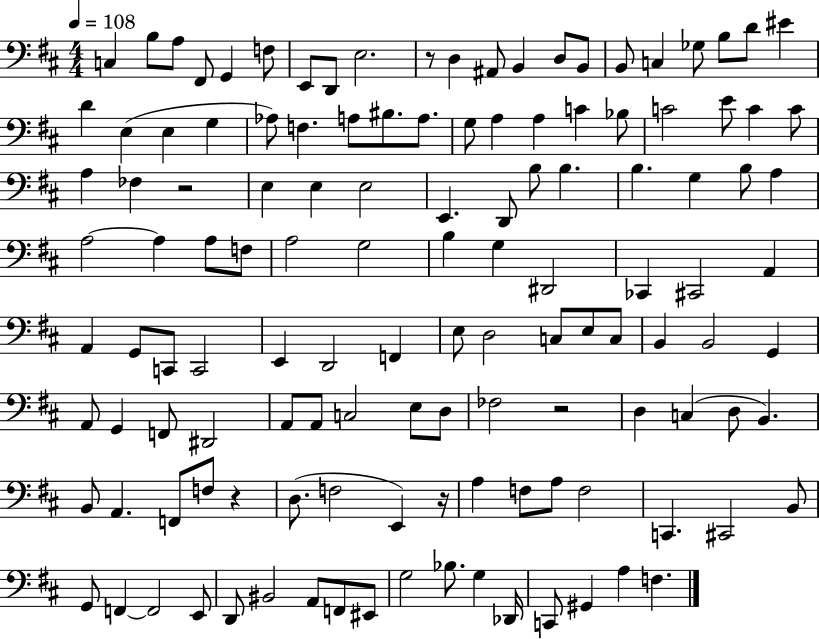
C3/q B3/e A3/e F#2/e G2/q F3/e E2/e D2/e E3/h. R/e D3/q A#2/e B2/q D3/e B2/e B2/e C3/q Gb3/e B3/e D4/e E#4/q D4/q E3/q E3/q G3/q Ab3/e F3/q. A3/e B#3/e. A3/e. G3/e A3/q A3/q C4/q Bb3/e C4/h E4/e C4/q C4/e A3/q Fb3/q R/h E3/q E3/q E3/h E2/q. D2/e B3/e B3/q. B3/q. G3/q B3/e A3/q A3/h A3/q A3/e F3/e A3/h G3/h B3/q G3/q D#2/h Cb2/q C#2/h A2/q A2/q G2/e C2/e C2/h E2/q D2/h F2/q E3/e D3/h C3/e E3/e C3/e B2/q B2/h G2/q A2/e G2/q F2/e D#2/h A2/e A2/e C3/h E3/e D3/e Fb3/h R/h D3/q C3/q D3/e B2/q. B2/e A2/q. F2/e F3/e R/q D3/e. F3/h E2/q R/s A3/q F3/e A3/e F3/h C2/q. C#2/h B2/e G2/e F2/q F2/h E2/e D2/e B#2/h A2/e F2/e E#2/e G3/h Bb3/e. G3/q Db2/s C2/e G#2/q A3/q F3/q.